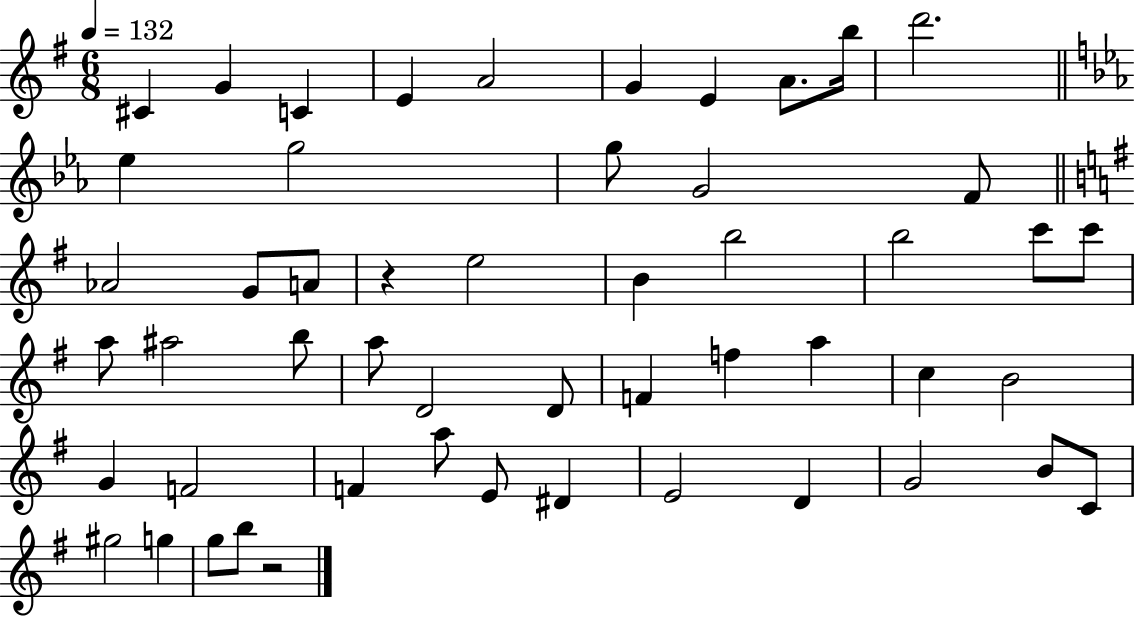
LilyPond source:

{
  \clef treble
  \numericTimeSignature
  \time 6/8
  \key g \major
  \tempo 4 = 132
  cis'4 g'4 c'4 | e'4 a'2 | g'4 e'4 a'8. b''16 | d'''2. | \break \bar "||" \break \key ees \major ees''4 g''2 | g''8 g'2 f'8 | \bar "||" \break \key e \minor aes'2 g'8 a'8 | r4 e''2 | b'4 b''2 | b''2 c'''8 c'''8 | \break a''8 ais''2 b''8 | a''8 d'2 d'8 | f'4 f''4 a''4 | c''4 b'2 | \break g'4 f'2 | f'4 a''8 e'8 dis'4 | e'2 d'4 | g'2 b'8 c'8 | \break gis''2 g''4 | g''8 b''8 r2 | \bar "|."
}